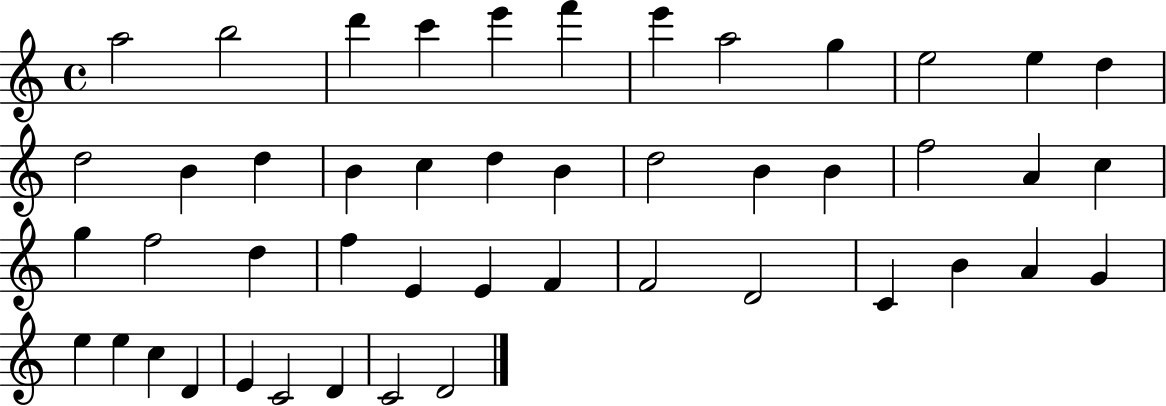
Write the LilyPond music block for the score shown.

{
  \clef treble
  \time 4/4
  \defaultTimeSignature
  \key c \major
  a''2 b''2 | d'''4 c'''4 e'''4 f'''4 | e'''4 a''2 g''4 | e''2 e''4 d''4 | \break d''2 b'4 d''4 | b'4 c''4 d''4 b'4 | d''2 b'4 b'4 | f''2 a'4 c''4 | \break g''4 f''2 d''4 | f''4 e'4 e'4 f'4 | f'2 d'2 | c'4 b'4 a'4 g'4 | \break e''4 e''4 c''4 d'4 | e'4 c'2 d'4 | c'2 d'2 | \bar "|."
}